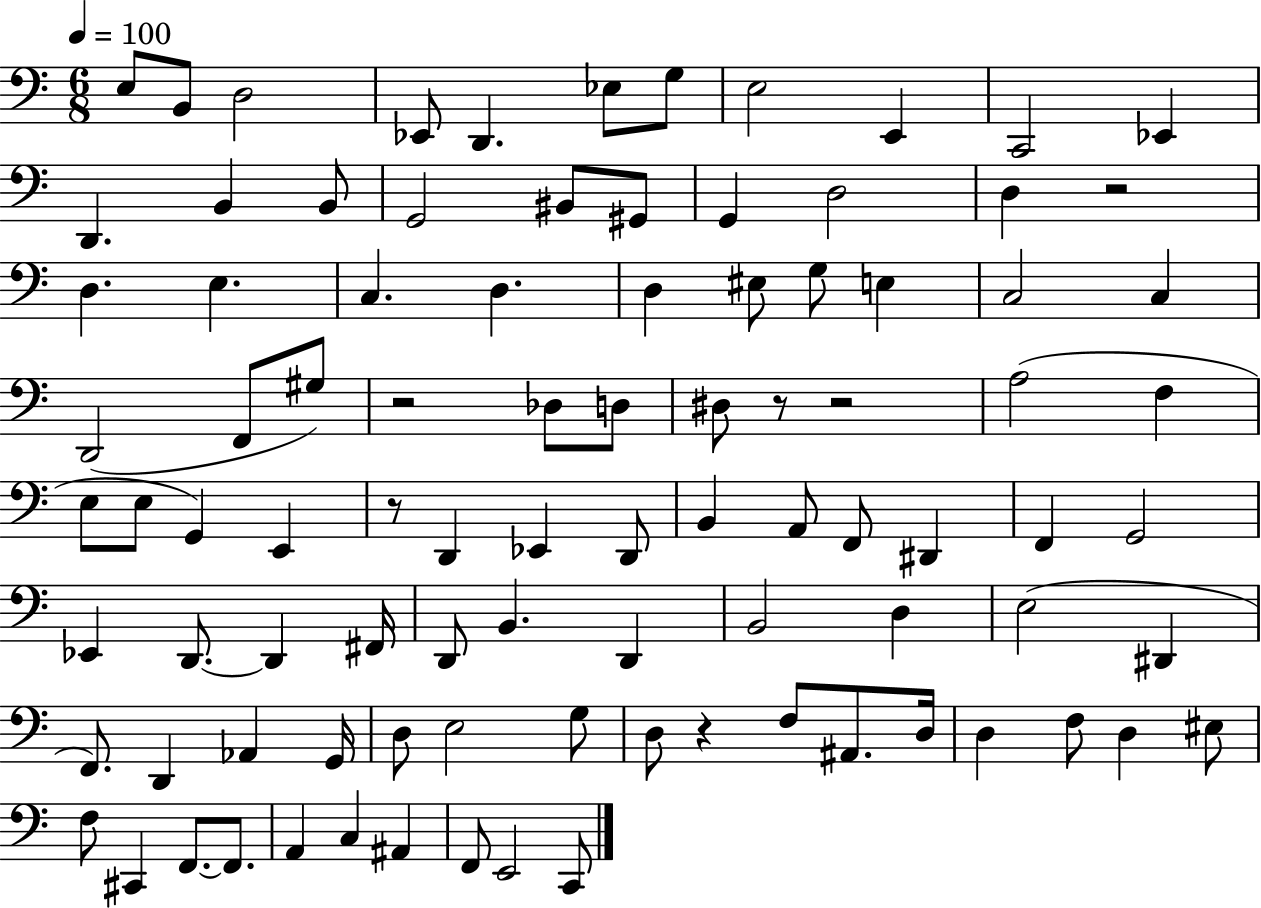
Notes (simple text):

E3/e B2/e D3/h Eb2/e D2/q. Eb3/e G3/e E3/h E2/q C2/h Eb2/q D2/q. B2/q B2/e G2/h B#2/e G#2/e G2/q D3/h D3/q R/h D3/q. E3/q. C3/q. D3/q. D3/q E#3/e G3/e E3/q C3/h C3/q D2/h F2/e G#3/e R/h Db3/e D3/e D#3/e R/e R/h A3/h F3/q E3/e E3/e G2/q E2/q R/e D2/q Eb2/q D2/e B2/q A2/e F2/e D#2/q F2/q G2/h Eb2/q D2/e. D2/q F#2/s D2/e B2/q. D2/q B2/h D3/q E3/h D#2/q F2/e. D2/q Ab2/q G2/s D3/e E3/h G3/e D3/e R/q F3/e A#2/e. D3/s D3/q F3/e D3/q E#3/e F3/e C#2/q F2/e. F2/e. A2/q C3/q A#2/q F2/e E2/h C2/e